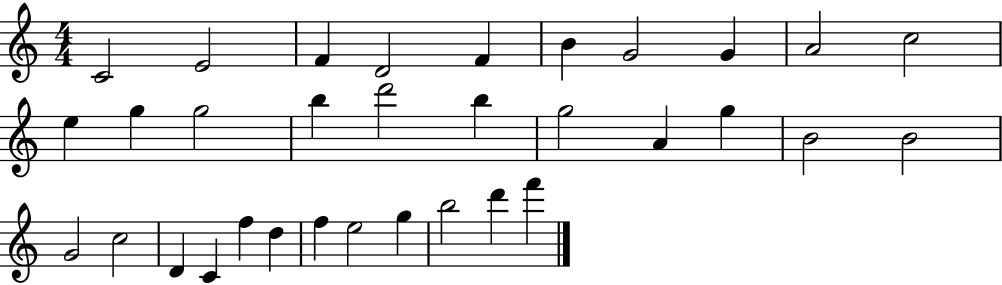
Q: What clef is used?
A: treble